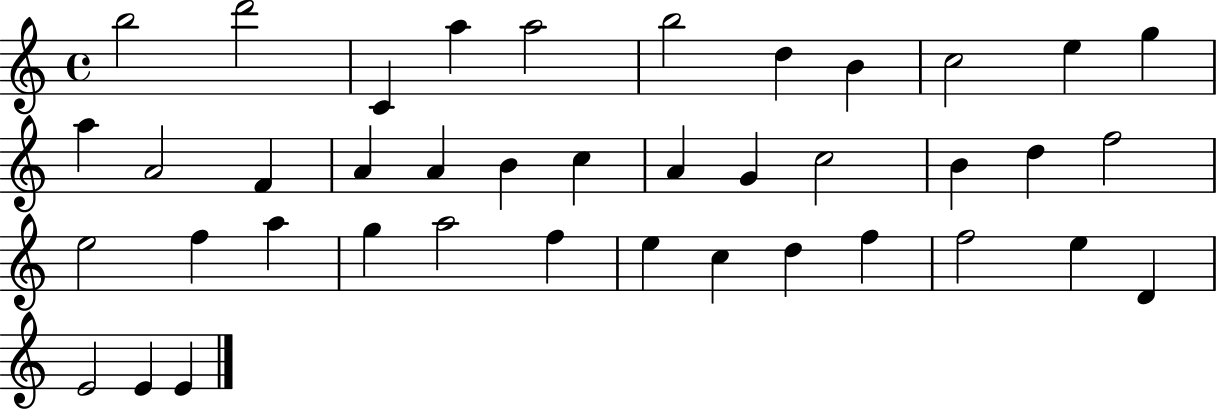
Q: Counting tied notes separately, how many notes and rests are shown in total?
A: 40